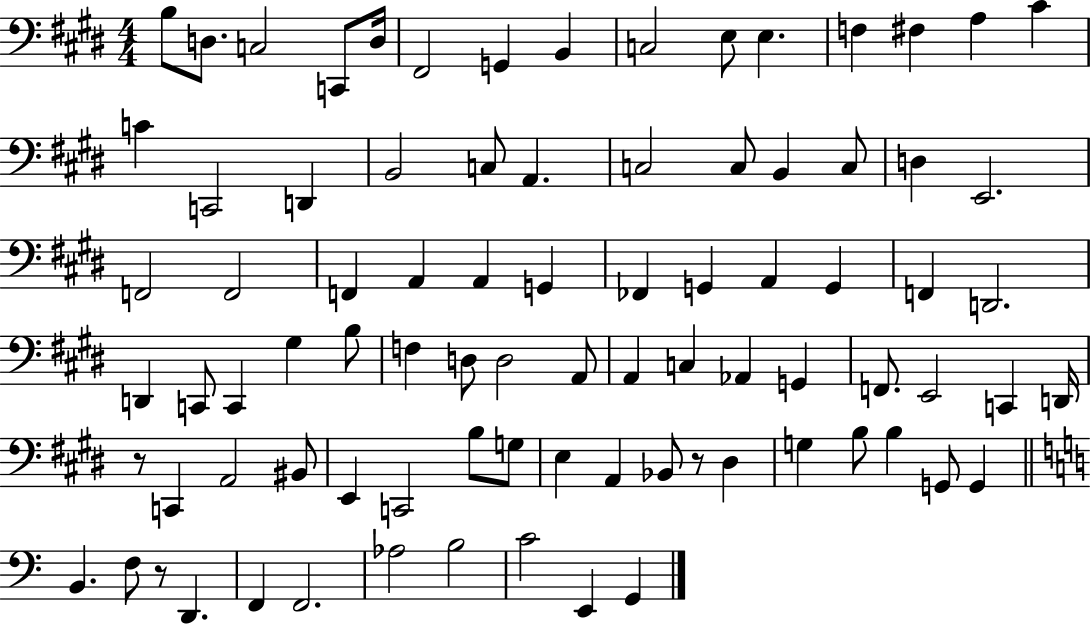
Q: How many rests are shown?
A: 3